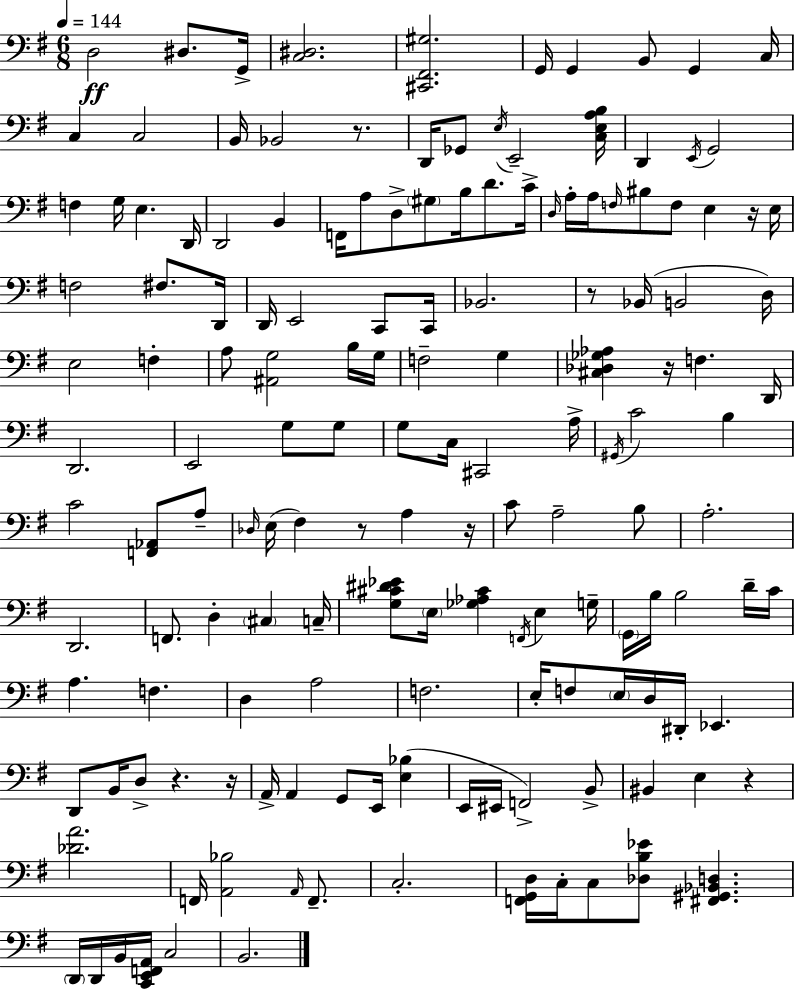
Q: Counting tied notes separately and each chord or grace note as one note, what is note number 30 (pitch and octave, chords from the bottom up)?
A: A3